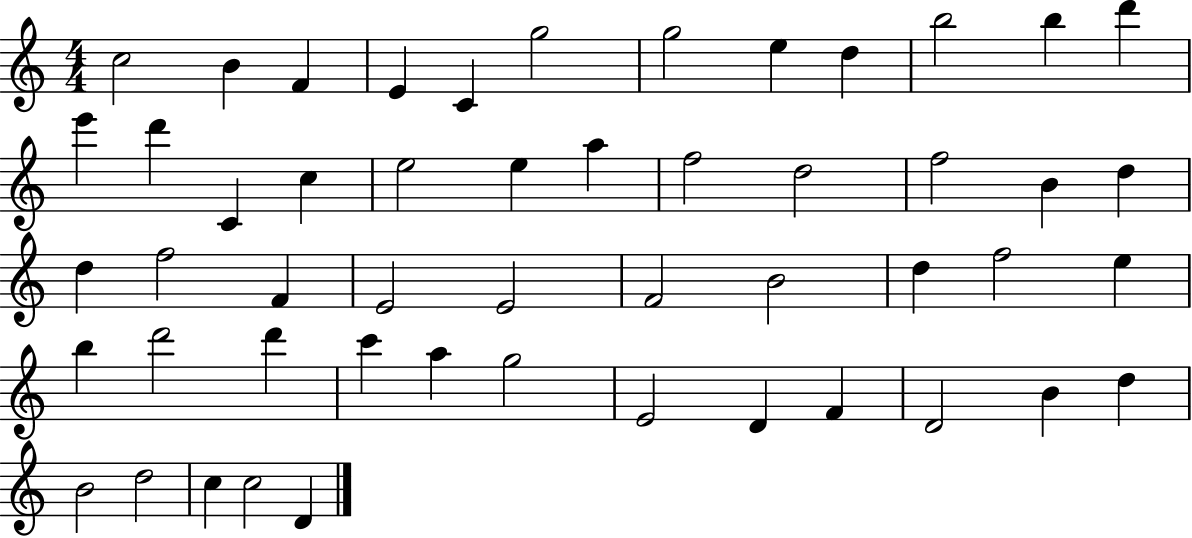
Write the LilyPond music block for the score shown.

{
  \clef treble
  \numericTimeSignature
  \time 4/4
  \key c \major
  c''2 b'4 f'4 | e'4 c'4 g''2 | g''2 e''4 d''4 | b''2 b''4 d'''4 | \break e'''4 d'''4 c'4 c''4 | e''2 e''4 a''4 | f''2 d''2 | f''2 b'4 d''4 | \break d''4 f''2 f'4 | e'2 e'2 | f'2 b'2 | d''4 f''2 e''4 | \break b''4 d'''2 d'''4 | c'''4 a''4 g''2 | e'2 d'4 f'4 | d'2 b'4 d''4 | \break b'2 d''2 | c''4 c''2 d'4 | \bar "|."
}